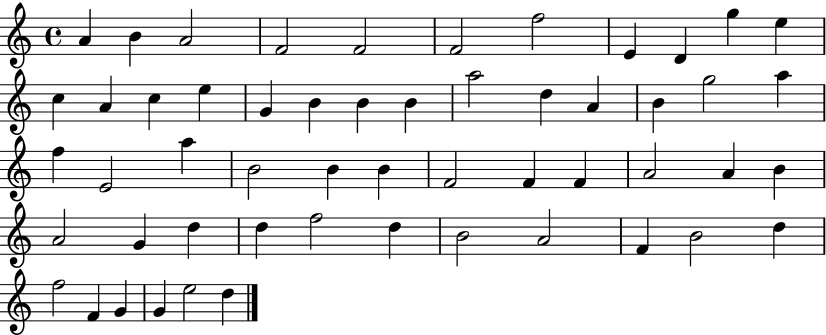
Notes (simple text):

A4/q B4/q A4/h F4/h F4/h F4/h F5/h E4/q D4/q G5/q E5/q C5/q A4/q C5/q E5/q G4/q B4/q B4/q B4/q A5/h D5/q A4/q B4/q G5/h A5/q F5/q E4/h A5/q B4/h B4/q B4/q F4/h F4/q F4/q A4/h A4/q B4/q A4/h G4/q D5/q D5/q F5/h D5/q B4/h A4/h F4/q B4/h D5/q F5/h F4/q G4/q G4/q E5/h D5/q